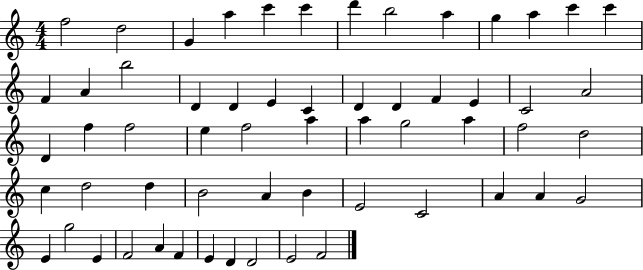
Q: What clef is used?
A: treble